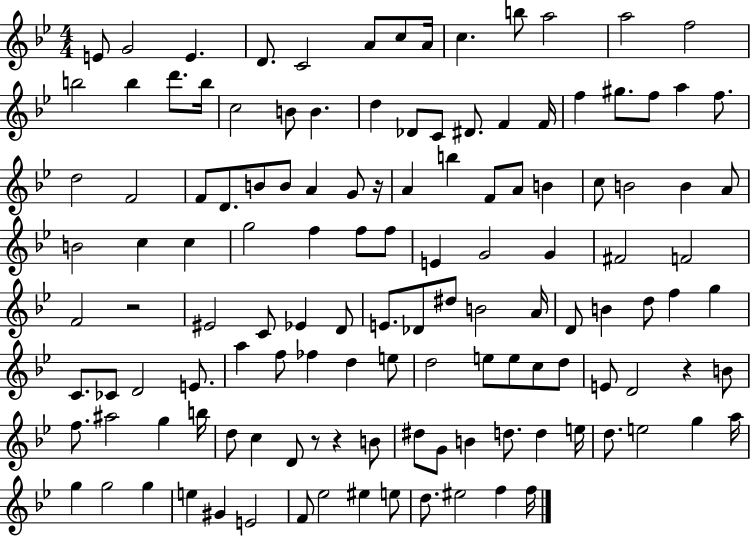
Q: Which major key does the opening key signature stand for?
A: Bb major